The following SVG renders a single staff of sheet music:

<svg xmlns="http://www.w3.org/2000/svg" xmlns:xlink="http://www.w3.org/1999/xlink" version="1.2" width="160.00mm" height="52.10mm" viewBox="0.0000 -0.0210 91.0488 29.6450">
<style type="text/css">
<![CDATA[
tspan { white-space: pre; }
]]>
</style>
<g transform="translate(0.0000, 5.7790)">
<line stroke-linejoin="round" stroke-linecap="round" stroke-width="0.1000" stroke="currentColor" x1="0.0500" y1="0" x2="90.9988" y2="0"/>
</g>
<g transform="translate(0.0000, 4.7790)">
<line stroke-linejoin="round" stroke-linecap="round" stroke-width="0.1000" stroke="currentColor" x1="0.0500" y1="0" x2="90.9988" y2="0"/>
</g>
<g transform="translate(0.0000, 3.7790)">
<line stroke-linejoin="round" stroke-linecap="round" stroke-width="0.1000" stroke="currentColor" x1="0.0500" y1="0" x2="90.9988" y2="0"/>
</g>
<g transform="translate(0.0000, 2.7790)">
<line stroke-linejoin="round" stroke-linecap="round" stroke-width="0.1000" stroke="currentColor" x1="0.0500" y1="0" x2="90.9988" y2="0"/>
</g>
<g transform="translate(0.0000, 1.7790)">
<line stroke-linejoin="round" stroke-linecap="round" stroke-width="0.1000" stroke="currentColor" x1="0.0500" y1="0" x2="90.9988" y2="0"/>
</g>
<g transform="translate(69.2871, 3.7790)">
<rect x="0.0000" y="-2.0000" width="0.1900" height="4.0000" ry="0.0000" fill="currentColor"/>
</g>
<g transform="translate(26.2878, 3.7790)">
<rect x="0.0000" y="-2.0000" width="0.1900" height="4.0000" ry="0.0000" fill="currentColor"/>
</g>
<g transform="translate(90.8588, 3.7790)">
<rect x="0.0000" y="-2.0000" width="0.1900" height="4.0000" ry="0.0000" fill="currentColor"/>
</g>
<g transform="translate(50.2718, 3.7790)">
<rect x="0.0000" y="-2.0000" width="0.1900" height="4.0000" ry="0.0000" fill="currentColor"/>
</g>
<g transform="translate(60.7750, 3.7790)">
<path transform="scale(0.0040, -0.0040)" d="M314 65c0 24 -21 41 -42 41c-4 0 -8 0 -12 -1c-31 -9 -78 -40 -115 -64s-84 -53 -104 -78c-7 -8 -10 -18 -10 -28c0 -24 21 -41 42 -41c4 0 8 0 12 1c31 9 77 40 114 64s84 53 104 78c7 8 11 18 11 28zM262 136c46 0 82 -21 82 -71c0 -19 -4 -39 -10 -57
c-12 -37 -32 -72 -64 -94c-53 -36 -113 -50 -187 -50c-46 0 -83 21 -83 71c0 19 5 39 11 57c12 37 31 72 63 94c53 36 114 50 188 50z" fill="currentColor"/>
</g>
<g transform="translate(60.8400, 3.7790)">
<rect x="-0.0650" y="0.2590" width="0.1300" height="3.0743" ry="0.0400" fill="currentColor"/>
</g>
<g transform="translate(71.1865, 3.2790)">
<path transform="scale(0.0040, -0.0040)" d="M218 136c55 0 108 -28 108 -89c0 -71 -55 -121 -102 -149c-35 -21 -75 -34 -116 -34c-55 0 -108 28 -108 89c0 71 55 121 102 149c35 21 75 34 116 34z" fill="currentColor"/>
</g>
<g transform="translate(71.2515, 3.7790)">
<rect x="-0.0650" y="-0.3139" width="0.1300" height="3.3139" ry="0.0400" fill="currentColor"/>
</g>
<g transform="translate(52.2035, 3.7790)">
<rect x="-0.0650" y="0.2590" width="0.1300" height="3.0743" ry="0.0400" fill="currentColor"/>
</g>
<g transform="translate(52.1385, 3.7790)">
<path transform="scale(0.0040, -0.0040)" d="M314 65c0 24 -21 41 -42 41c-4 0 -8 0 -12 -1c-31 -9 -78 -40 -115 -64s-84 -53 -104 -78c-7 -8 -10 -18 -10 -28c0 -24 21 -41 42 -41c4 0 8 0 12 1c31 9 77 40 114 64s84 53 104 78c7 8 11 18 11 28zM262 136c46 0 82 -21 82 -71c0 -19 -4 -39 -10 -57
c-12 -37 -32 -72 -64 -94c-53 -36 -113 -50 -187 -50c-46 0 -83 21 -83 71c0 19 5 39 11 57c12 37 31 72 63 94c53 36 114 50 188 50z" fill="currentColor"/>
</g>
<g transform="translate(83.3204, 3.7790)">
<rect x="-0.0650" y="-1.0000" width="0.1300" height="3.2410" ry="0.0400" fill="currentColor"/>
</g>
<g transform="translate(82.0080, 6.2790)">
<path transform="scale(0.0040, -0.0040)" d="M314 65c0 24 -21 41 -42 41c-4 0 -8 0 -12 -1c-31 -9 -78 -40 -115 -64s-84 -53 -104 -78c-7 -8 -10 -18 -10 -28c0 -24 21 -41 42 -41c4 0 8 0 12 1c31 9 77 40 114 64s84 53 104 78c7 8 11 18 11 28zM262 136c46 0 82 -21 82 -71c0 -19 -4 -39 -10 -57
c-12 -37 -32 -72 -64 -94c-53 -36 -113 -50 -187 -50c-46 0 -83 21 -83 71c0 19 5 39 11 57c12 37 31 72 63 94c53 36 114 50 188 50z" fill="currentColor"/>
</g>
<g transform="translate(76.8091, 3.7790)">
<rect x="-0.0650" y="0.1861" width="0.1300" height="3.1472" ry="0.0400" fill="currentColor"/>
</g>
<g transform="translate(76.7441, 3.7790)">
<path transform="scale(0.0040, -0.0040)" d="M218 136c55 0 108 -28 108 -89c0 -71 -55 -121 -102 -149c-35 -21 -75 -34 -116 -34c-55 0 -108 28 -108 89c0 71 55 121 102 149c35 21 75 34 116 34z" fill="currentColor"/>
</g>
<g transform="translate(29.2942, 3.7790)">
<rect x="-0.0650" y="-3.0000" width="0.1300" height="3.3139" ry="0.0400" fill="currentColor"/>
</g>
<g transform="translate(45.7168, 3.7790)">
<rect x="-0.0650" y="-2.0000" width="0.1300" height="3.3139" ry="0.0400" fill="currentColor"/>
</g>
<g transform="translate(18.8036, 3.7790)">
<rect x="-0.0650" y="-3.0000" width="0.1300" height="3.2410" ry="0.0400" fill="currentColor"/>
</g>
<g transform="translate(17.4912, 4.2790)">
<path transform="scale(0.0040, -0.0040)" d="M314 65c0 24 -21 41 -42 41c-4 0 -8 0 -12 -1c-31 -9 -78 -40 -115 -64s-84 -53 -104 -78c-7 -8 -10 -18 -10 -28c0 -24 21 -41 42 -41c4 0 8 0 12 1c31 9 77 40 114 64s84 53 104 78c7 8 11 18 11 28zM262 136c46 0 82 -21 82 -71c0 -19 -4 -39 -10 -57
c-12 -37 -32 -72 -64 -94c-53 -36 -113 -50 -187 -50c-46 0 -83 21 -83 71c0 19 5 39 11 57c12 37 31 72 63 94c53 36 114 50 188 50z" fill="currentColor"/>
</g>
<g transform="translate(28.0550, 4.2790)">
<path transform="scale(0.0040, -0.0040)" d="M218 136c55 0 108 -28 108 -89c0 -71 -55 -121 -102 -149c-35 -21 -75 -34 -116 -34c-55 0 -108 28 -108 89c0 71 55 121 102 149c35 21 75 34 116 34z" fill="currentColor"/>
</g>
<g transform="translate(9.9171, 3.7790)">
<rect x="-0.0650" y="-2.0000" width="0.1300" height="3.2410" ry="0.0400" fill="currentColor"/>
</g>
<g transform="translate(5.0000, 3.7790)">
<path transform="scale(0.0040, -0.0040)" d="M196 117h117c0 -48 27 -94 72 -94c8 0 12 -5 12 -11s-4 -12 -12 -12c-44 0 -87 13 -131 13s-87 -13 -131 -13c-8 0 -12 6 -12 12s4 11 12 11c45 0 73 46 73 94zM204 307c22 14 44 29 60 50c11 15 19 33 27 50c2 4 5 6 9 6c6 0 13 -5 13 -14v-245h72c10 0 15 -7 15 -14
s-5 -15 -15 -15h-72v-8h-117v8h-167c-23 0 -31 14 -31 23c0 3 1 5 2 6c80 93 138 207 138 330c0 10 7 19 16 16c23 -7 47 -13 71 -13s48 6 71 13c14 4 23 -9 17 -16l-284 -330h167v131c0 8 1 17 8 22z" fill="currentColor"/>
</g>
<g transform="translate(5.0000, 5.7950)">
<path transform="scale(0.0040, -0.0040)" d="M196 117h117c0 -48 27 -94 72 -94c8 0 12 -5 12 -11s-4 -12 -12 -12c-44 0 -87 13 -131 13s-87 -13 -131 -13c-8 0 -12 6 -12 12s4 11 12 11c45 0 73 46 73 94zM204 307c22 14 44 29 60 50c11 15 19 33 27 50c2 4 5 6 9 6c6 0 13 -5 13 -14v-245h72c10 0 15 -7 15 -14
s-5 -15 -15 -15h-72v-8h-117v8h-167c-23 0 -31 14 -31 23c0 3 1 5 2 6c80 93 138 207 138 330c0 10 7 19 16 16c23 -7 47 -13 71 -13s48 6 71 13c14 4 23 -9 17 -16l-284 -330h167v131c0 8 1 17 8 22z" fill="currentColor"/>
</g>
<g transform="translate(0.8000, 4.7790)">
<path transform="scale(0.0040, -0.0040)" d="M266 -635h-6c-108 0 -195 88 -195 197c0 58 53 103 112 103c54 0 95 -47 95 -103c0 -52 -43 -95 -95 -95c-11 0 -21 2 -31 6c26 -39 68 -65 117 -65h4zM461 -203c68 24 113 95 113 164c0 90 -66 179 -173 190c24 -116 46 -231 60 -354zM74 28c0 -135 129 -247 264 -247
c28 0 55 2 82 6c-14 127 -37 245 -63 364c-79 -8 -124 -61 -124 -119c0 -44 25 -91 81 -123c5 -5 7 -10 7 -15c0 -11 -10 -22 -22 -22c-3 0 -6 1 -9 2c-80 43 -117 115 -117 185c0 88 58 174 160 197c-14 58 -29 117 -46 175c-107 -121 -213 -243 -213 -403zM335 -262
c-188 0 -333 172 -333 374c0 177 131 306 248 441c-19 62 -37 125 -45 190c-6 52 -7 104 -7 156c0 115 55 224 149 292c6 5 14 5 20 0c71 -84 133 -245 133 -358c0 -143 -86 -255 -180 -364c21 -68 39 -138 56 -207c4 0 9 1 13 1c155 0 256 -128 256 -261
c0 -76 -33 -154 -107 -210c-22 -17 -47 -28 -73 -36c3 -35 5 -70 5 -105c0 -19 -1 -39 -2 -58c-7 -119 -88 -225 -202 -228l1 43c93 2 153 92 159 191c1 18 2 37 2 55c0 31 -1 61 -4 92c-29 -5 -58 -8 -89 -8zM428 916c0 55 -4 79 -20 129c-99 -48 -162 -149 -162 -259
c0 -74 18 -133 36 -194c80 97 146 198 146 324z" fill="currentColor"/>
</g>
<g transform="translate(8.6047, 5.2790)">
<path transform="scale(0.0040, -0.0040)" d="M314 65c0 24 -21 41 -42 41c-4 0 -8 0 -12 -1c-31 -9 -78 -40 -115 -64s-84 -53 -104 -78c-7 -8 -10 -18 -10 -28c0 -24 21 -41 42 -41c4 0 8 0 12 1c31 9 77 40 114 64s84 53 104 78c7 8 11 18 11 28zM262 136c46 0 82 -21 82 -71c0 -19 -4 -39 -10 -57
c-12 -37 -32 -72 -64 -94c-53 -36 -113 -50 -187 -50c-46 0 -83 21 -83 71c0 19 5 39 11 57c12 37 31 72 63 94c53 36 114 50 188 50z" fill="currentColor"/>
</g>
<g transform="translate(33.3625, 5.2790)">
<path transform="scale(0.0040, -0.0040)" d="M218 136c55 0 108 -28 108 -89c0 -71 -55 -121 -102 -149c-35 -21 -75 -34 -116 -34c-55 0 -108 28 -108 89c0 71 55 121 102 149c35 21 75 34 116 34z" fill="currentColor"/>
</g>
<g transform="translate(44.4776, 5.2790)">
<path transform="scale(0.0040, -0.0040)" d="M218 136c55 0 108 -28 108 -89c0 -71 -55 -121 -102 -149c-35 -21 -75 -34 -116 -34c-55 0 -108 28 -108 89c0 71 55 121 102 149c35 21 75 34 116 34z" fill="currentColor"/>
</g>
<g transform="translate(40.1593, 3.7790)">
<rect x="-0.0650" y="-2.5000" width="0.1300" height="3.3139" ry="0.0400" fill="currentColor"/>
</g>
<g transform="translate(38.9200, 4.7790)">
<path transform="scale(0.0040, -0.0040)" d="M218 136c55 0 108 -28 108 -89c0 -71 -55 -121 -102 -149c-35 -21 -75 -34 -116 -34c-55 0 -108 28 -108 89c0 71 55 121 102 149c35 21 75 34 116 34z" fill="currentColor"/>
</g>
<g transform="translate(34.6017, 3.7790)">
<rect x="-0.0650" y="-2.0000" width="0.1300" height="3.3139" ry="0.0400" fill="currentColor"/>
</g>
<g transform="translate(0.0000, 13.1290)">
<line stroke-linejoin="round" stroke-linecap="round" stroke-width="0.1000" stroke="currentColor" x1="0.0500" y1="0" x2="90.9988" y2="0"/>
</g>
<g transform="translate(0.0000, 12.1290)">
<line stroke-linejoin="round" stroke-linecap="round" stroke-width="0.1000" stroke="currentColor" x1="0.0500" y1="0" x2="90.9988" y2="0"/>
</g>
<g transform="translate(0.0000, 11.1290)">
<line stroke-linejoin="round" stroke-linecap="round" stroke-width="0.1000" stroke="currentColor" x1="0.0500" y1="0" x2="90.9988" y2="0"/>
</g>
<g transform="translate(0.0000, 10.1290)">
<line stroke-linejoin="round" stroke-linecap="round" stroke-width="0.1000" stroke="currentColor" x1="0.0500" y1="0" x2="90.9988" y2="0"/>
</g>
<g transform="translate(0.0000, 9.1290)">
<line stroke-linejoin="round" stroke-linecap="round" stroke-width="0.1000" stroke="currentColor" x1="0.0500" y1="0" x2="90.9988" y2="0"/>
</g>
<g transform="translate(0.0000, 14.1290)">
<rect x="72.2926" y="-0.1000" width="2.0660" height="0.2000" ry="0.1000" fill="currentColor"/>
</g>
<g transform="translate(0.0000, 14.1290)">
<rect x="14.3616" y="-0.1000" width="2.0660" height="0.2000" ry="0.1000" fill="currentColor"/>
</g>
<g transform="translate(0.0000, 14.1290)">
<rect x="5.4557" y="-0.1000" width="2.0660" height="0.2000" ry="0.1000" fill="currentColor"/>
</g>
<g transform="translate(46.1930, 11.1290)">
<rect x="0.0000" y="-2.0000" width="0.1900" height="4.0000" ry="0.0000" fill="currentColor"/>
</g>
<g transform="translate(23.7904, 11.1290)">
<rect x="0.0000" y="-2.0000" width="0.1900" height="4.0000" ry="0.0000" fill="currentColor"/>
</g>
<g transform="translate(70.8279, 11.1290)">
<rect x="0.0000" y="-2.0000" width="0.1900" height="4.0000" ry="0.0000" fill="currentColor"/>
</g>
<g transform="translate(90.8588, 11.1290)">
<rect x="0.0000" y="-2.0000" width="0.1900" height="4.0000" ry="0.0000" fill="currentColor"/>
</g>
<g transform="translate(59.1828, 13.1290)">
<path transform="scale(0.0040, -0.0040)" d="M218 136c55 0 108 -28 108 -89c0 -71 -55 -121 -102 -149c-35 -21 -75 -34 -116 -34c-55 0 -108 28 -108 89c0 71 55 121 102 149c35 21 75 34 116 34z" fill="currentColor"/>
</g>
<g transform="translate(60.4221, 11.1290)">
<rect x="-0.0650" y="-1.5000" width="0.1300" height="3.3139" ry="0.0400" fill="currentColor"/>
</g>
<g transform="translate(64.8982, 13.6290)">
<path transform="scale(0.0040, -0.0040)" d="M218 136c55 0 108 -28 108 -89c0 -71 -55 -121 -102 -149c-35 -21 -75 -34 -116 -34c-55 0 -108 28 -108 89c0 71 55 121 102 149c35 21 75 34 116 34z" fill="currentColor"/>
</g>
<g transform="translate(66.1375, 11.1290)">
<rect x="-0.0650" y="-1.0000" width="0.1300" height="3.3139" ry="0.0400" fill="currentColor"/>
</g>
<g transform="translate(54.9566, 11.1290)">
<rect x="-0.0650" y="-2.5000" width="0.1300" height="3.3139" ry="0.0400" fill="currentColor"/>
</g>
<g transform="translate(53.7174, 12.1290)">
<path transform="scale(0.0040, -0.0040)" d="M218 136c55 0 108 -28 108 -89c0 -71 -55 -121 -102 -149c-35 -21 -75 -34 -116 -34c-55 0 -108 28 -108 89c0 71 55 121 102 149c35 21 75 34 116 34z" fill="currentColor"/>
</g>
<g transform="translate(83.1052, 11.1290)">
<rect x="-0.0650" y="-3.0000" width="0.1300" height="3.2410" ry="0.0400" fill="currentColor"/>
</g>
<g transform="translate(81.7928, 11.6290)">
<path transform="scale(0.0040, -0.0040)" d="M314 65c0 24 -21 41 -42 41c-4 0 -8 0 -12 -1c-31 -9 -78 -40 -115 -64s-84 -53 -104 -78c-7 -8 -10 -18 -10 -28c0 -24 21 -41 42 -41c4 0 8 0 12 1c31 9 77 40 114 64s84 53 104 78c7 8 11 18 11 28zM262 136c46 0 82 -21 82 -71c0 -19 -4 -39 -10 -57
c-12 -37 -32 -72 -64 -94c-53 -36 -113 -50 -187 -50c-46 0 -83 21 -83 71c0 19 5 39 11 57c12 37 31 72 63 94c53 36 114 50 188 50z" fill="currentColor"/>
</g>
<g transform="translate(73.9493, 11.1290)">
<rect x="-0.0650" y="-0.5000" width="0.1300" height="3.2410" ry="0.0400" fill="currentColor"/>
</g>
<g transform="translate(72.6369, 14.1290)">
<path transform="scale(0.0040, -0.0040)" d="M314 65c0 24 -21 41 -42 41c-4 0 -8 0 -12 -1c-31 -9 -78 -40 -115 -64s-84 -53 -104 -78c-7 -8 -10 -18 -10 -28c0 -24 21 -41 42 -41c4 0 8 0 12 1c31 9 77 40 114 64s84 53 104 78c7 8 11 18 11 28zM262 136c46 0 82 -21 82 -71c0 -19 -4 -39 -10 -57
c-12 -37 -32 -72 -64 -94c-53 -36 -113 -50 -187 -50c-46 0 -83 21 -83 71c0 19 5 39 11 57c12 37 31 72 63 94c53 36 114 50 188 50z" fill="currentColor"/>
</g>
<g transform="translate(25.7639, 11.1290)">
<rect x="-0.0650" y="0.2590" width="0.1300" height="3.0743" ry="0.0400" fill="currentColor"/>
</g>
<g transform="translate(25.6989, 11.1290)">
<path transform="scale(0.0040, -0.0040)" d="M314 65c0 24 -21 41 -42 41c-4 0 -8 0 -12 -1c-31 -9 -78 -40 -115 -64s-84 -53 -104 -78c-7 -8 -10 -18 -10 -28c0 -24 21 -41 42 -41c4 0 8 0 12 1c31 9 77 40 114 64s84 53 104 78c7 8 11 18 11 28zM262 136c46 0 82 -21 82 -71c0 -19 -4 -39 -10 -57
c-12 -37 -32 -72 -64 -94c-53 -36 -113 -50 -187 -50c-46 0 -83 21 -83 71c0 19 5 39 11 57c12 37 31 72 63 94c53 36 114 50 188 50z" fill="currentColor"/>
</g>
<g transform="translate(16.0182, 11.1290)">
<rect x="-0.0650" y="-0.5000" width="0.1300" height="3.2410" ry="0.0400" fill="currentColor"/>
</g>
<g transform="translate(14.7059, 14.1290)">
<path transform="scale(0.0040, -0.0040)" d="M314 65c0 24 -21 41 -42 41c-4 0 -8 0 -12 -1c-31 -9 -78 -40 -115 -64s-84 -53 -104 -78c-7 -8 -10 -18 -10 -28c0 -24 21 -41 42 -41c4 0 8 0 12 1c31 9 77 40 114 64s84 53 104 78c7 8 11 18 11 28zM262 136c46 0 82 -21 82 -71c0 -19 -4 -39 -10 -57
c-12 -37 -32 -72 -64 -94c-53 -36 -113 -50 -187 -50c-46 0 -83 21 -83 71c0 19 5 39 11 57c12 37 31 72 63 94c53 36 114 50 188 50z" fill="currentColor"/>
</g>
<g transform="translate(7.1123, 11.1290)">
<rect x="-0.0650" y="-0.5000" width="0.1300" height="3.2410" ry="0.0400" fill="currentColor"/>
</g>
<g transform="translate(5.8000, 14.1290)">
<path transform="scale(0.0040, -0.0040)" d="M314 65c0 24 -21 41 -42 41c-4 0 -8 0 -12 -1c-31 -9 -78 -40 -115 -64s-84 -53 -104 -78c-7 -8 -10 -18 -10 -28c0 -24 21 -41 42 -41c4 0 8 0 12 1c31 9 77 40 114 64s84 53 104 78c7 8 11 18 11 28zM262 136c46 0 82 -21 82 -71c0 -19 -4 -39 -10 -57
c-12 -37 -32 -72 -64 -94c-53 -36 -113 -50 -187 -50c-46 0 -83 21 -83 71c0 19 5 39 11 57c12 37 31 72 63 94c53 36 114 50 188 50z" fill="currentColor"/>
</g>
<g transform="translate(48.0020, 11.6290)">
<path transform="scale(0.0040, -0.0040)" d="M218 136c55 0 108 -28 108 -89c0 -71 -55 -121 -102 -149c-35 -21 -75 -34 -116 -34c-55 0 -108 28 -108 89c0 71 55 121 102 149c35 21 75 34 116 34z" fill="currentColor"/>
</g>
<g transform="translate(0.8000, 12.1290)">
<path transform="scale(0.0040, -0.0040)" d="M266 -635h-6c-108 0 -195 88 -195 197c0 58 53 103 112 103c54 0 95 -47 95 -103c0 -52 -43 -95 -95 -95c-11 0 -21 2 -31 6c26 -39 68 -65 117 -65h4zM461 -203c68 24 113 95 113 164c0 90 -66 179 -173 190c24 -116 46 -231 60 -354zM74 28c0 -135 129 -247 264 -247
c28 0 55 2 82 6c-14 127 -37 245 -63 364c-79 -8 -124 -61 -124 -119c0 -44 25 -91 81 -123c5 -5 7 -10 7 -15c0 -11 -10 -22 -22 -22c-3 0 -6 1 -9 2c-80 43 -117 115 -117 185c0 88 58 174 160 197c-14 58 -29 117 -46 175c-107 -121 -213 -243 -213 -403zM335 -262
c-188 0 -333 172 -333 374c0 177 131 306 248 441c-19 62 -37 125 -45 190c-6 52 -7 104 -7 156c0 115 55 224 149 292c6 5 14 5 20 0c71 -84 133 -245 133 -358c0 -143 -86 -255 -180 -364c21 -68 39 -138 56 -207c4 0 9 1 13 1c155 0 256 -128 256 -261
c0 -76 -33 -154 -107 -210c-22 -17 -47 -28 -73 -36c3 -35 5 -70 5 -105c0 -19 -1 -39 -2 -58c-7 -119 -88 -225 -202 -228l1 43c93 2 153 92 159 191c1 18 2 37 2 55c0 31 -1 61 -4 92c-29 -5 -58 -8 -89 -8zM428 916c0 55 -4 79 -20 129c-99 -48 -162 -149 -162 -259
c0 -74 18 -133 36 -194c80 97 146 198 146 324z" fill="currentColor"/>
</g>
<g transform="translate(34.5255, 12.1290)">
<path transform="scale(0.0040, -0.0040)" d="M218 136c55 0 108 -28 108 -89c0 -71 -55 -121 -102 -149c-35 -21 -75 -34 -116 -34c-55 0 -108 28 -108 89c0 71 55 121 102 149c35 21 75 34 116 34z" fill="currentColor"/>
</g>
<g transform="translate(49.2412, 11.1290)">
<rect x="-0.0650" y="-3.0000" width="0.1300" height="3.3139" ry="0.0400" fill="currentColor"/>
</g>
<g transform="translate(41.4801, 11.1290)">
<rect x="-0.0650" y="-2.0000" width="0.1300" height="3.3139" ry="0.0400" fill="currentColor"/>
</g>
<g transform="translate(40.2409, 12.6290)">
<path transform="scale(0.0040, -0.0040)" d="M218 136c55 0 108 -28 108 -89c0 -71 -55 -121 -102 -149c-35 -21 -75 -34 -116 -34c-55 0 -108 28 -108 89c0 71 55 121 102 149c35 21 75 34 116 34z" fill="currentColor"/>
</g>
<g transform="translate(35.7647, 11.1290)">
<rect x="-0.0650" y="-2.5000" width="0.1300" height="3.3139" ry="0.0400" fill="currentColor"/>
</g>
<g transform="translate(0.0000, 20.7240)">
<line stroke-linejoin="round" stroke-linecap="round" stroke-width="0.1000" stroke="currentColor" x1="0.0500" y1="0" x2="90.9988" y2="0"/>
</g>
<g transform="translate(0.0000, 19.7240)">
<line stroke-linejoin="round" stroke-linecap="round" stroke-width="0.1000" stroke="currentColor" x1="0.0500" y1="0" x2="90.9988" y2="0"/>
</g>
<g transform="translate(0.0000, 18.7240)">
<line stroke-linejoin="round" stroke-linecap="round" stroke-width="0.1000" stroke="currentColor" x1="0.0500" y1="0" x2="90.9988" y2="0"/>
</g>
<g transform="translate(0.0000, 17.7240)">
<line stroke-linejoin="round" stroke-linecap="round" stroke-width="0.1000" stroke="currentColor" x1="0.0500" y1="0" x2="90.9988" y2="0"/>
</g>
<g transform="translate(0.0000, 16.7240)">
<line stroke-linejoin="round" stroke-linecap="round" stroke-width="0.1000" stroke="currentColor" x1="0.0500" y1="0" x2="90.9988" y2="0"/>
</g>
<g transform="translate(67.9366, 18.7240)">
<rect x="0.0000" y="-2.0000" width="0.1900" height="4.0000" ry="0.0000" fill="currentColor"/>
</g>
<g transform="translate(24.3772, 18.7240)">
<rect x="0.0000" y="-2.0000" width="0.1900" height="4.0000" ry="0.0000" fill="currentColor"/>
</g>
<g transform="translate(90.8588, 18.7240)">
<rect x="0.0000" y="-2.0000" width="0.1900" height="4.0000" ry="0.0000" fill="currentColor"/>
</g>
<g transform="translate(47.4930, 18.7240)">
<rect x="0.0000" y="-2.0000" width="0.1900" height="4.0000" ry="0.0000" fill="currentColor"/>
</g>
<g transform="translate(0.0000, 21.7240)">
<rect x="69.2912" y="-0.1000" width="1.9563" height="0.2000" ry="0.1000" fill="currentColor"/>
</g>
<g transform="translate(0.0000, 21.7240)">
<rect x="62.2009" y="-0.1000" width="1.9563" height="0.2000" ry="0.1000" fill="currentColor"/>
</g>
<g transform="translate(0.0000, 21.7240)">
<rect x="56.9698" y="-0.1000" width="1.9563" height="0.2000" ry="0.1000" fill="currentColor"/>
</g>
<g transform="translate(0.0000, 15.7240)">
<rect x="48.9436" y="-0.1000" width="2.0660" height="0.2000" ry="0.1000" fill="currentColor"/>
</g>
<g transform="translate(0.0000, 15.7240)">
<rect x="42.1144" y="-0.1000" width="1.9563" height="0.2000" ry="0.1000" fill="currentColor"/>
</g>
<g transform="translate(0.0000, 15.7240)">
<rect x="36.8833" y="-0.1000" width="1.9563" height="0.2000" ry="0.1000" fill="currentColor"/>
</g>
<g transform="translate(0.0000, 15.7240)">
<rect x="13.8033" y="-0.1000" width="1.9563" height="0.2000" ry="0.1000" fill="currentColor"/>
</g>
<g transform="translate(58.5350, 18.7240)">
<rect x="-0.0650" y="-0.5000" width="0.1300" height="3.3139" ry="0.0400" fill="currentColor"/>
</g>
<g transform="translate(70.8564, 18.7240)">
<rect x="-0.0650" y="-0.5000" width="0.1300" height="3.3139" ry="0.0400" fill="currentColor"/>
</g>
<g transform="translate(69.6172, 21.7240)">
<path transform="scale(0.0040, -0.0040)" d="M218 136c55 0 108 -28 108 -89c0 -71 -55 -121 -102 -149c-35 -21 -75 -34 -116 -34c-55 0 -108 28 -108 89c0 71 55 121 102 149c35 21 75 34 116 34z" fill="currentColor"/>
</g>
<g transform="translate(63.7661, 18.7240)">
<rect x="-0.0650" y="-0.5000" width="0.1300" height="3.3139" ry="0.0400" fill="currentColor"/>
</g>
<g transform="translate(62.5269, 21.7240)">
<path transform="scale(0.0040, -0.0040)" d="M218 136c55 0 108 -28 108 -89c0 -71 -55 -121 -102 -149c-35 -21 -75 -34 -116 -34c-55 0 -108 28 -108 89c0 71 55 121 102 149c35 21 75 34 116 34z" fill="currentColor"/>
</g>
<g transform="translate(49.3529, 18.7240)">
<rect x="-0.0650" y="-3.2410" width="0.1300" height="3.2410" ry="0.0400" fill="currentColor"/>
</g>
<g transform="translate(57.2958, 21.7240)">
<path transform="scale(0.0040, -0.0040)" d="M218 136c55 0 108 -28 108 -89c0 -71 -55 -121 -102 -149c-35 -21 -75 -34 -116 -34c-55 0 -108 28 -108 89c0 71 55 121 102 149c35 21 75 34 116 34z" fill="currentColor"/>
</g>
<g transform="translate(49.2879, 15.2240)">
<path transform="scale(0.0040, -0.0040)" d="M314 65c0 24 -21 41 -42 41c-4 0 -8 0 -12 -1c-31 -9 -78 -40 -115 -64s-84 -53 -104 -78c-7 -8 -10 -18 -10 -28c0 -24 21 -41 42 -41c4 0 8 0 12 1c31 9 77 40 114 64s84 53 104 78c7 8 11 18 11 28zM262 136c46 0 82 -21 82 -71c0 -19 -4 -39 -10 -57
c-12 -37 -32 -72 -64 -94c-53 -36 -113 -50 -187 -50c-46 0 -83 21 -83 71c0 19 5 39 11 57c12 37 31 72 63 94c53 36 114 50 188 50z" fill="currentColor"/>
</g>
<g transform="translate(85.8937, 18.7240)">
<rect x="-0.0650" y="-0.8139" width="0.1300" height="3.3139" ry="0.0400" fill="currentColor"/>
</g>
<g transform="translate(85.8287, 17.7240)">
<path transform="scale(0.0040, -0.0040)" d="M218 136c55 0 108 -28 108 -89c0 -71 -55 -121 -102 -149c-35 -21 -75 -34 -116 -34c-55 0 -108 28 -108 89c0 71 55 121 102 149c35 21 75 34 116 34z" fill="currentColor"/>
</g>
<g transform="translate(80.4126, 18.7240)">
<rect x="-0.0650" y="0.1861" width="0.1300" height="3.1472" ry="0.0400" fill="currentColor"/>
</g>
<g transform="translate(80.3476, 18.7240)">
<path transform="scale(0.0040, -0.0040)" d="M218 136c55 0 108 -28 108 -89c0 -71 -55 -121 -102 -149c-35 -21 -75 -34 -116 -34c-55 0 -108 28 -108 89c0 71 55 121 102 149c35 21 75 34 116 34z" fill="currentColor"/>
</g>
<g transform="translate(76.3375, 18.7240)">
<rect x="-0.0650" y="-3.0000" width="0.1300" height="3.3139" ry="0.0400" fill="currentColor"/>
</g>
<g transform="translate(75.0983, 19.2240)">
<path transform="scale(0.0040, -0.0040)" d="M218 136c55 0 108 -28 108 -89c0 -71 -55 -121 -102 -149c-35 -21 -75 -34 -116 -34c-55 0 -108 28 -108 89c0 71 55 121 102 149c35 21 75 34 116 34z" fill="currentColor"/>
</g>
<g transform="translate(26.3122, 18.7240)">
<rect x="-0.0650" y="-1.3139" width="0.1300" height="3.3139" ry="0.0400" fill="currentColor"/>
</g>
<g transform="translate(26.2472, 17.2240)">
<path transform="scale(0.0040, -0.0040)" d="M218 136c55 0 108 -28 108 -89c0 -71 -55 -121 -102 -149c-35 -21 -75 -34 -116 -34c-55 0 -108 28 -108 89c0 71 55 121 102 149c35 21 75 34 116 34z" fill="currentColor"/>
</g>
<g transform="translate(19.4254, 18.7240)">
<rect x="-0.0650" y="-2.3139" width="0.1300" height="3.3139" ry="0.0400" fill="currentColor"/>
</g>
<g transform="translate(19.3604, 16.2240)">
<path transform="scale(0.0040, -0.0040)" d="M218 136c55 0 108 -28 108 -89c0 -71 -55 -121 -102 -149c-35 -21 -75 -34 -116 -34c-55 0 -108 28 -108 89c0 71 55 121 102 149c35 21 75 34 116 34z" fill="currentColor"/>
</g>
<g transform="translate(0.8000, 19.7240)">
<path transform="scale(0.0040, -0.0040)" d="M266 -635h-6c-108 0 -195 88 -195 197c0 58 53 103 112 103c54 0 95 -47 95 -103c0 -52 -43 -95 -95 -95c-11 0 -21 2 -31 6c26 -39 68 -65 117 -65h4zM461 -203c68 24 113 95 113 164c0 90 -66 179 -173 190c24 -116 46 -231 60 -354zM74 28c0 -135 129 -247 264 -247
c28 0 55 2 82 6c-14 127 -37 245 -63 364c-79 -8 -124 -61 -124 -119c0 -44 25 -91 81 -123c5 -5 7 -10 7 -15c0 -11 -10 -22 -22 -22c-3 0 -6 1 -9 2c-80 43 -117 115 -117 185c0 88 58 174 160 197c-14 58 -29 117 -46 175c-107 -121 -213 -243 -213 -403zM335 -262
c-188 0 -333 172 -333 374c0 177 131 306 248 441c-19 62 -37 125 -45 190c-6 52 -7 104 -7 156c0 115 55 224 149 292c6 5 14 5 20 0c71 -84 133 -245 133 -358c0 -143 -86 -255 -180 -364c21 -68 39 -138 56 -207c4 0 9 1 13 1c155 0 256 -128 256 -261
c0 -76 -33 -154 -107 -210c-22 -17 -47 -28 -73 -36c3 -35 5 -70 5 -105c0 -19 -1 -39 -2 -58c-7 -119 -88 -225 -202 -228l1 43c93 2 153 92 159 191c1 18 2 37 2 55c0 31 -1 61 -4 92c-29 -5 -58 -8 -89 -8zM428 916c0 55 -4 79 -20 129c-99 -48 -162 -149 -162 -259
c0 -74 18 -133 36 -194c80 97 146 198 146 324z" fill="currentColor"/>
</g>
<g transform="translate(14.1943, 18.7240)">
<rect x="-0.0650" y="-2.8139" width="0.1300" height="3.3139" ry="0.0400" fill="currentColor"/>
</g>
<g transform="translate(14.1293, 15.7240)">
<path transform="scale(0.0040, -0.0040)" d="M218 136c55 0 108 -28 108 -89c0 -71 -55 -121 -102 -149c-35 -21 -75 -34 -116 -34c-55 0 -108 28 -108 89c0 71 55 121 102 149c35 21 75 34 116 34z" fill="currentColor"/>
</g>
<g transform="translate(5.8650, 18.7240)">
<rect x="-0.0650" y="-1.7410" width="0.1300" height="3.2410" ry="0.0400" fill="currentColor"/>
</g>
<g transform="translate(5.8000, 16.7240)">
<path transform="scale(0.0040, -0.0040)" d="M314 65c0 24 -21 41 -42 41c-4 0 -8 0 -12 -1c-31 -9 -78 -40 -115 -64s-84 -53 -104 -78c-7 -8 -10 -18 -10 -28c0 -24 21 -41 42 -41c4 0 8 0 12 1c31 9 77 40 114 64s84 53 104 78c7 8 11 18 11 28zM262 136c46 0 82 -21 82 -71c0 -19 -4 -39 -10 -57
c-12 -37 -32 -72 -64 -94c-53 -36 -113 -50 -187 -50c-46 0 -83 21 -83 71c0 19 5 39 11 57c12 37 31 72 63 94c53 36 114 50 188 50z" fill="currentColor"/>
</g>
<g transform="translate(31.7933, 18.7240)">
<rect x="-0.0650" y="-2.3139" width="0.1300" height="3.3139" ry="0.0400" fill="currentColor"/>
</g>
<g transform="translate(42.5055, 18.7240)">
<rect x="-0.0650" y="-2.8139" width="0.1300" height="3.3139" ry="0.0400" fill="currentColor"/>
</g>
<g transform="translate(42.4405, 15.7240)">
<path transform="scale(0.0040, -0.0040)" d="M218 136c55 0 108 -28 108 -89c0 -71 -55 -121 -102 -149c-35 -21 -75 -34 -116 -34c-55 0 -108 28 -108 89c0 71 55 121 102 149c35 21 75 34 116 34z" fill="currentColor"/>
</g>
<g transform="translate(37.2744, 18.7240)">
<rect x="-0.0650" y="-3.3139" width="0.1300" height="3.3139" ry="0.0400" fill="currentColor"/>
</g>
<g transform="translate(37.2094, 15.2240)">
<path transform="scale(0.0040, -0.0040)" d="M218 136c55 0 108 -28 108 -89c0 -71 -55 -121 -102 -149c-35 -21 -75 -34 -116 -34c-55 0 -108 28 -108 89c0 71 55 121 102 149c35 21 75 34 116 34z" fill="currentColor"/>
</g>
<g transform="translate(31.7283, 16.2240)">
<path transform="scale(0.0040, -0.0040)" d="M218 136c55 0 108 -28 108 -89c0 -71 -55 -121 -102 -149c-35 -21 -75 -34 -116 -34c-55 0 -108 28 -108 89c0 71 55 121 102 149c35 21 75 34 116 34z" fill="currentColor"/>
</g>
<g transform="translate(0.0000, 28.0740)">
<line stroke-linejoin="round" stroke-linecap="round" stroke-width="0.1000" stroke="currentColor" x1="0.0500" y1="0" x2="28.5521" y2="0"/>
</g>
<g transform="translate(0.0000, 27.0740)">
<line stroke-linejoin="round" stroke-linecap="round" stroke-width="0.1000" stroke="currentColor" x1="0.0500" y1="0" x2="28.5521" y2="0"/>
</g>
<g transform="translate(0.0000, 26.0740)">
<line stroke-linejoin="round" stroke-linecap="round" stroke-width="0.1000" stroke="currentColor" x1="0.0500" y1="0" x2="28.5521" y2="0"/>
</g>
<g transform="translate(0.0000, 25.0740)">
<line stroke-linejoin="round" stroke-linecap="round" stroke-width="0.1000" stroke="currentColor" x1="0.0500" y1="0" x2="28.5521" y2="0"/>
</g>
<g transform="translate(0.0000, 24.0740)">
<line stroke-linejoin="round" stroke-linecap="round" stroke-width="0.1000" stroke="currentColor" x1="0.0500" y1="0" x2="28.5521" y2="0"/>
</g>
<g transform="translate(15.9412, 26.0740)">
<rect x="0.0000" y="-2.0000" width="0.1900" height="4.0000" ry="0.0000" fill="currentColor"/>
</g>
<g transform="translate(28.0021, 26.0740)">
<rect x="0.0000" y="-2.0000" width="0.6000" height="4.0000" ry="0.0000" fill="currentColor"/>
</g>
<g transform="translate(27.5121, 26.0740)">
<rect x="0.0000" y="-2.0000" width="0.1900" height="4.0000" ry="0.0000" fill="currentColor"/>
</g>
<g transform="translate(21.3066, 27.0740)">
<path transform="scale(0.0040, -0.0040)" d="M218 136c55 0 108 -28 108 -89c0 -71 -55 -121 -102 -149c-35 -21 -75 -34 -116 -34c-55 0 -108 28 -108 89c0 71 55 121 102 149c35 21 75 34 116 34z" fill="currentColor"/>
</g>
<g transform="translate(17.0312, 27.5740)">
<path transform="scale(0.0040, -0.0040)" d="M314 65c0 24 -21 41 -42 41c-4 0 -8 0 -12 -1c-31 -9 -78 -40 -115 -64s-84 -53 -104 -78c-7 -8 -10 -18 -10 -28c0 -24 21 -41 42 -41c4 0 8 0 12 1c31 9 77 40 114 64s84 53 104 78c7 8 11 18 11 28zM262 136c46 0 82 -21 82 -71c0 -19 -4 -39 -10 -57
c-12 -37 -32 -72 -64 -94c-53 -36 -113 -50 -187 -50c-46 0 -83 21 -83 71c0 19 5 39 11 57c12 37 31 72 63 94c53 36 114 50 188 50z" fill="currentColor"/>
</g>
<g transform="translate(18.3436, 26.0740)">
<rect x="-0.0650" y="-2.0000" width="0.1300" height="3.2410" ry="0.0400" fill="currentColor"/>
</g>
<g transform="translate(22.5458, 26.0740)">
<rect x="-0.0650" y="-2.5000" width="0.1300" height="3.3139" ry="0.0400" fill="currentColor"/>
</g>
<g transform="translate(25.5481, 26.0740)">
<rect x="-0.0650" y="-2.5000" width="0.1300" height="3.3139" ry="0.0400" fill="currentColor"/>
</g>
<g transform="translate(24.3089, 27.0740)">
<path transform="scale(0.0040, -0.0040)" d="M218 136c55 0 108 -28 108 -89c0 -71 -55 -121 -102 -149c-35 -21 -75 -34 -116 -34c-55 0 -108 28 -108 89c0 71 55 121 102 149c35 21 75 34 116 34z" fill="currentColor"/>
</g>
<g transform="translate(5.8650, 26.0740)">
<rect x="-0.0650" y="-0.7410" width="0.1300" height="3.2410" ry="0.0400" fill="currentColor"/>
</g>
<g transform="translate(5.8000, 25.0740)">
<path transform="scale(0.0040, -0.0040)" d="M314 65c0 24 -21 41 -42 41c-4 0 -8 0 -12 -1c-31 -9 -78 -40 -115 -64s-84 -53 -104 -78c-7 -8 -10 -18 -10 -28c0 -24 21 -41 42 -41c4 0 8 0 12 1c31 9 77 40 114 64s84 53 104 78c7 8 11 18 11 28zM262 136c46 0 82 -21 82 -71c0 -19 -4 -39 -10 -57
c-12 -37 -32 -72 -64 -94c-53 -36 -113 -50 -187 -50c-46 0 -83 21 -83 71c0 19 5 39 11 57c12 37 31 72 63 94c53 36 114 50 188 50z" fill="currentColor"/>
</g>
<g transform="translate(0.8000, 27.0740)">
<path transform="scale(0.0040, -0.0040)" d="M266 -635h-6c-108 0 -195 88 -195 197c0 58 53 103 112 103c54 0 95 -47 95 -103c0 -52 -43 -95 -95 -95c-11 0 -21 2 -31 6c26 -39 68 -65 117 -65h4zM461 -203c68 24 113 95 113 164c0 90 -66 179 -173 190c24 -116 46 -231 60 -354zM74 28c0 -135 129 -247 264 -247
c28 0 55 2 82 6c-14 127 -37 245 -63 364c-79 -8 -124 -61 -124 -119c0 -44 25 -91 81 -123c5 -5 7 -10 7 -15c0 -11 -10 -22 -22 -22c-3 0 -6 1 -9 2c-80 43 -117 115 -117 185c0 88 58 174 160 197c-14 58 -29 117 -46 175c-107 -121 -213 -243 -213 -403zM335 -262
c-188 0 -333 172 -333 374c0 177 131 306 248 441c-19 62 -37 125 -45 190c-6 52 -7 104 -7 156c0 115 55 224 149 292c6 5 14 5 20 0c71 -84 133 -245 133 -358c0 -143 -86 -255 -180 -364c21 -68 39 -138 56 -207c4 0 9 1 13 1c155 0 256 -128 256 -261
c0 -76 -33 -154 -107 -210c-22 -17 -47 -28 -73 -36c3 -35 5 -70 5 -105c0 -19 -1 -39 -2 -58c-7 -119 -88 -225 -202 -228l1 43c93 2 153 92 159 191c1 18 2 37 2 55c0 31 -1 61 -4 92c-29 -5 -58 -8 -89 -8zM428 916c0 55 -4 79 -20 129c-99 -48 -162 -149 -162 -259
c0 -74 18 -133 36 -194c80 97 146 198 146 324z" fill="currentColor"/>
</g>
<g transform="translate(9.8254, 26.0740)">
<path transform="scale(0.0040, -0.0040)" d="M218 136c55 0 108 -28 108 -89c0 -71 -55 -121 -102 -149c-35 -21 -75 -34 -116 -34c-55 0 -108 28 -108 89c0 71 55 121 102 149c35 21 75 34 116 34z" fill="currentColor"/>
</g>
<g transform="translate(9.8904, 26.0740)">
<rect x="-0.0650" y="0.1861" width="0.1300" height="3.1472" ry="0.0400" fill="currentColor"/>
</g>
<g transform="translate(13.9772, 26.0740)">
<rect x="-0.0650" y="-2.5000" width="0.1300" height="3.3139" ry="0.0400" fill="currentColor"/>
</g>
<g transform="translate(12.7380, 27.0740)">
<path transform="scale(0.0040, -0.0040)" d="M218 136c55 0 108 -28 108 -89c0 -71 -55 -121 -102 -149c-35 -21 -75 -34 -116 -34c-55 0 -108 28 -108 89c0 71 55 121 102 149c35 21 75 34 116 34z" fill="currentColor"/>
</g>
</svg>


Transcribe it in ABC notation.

X:1
T:
M:4/4
L:1/8
K:C
F4 A4 | A2 F2 G2 F2 | B4 B4 | c2 B2 D4 |
C4 C4 | B4 G2 F2 | A2 G2 E2 D2 | C4 A4 |
f4 a2 g2 | e2 g2 b2 a2 | b4 C2 C2 | C2 A2 B2 d2 |
d4 B2 G2 | F4 G2 G2 |]